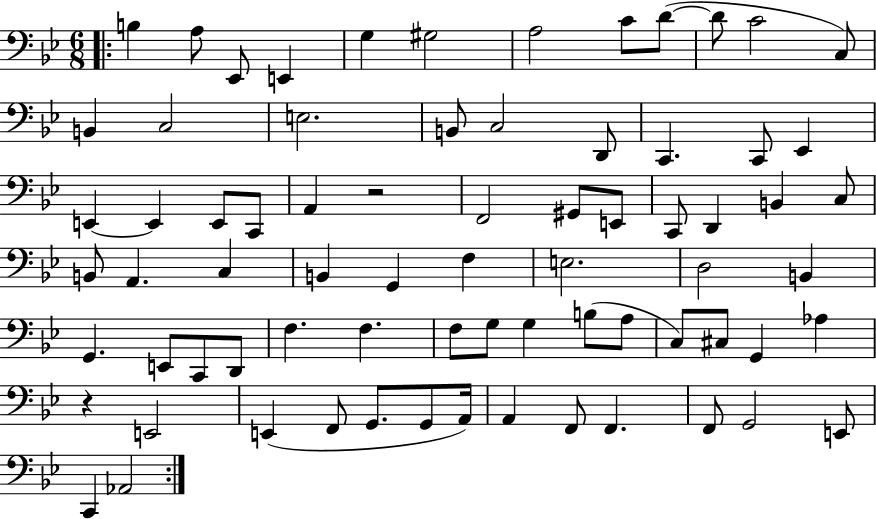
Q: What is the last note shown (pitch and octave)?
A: Ab2